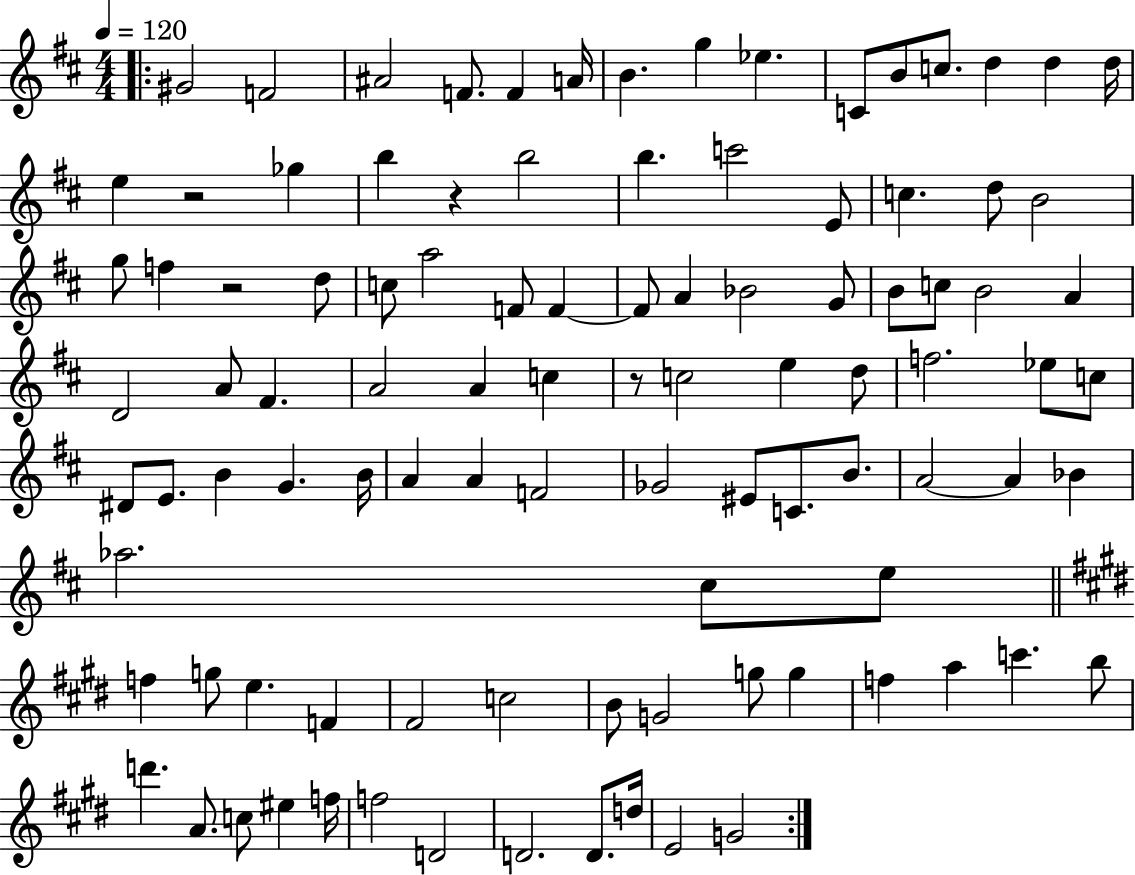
G#4/h F4/h A#4/h F4/e. F4/q A4/s B4/q. G5/q Eb5/q. C4/e B4/e C5/e. D5/q D5/q D5/s E5/q R/h Gb5/q B5/q R/q B5/h B5/q. C6/h E4/e C5/q. D5/e B4/h G5/e F5/q R/h D5/e C5/e A5/h F4/e F4/q F4/e A4/q Bb4/h G4/e B4/e C5/e B4/h A4/q D4/h A4/e F#4/q. A4/h A4/q C5/q R/e C5/h E5/q D5/e F5/h. Eb5/e C5/e D#4/e E4/e. B4/q G4/q. B4/s A4/q A4/q F4/h Gb4/h E#4/e C4/e. B4/e. A4/h A4/q Bb4/q Ab5/h. C#5/e E5/e F5/q G5/e E5/q. F4/q F#4/h C5/h B4/e G4/h G5/e G5/q F5/q A5/q C6/q. B5/e D6/q. A4/e. C5/e E#5/q F5/s F5/h D4/h D4/h. D4/e. D5/s E4/h G4/h